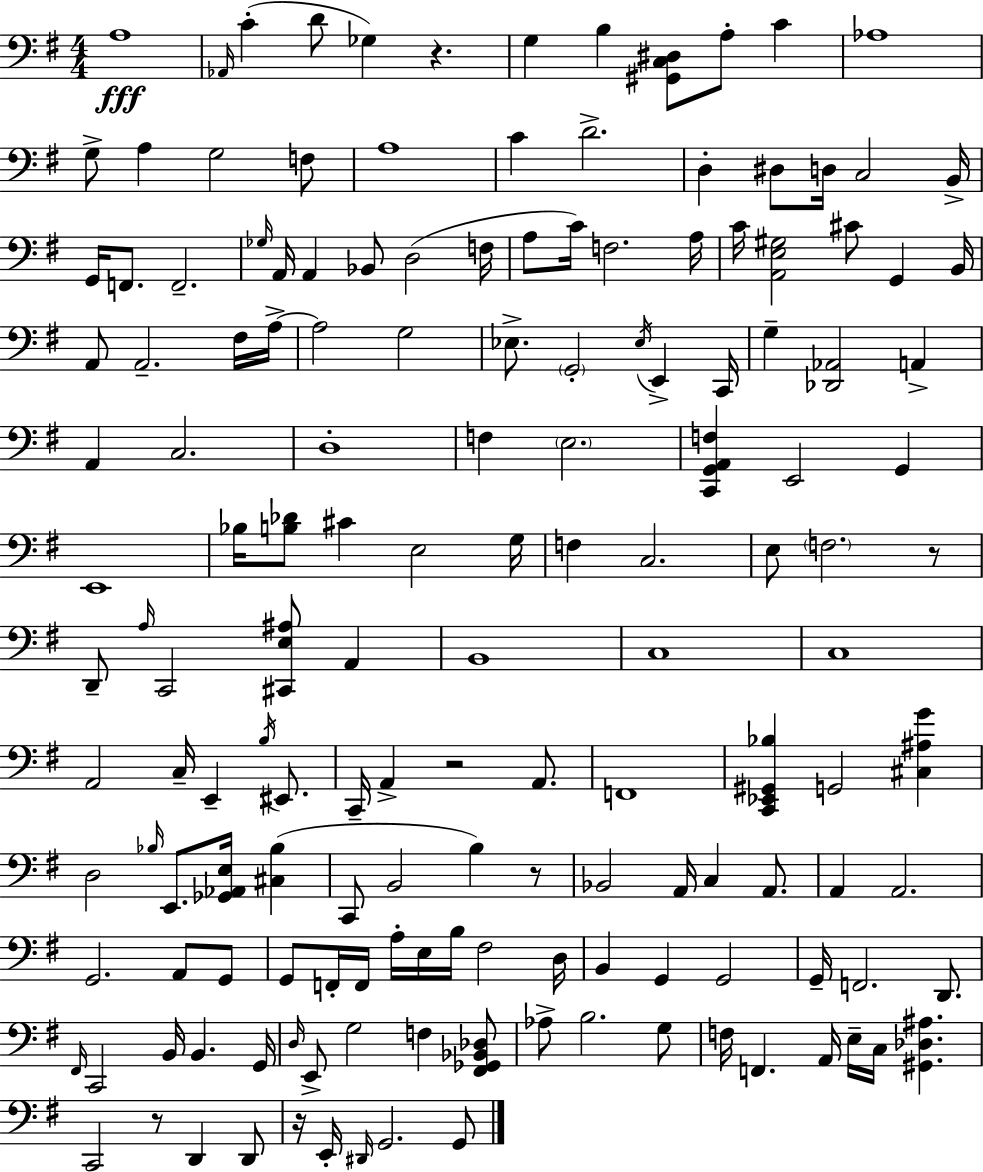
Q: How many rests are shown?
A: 6